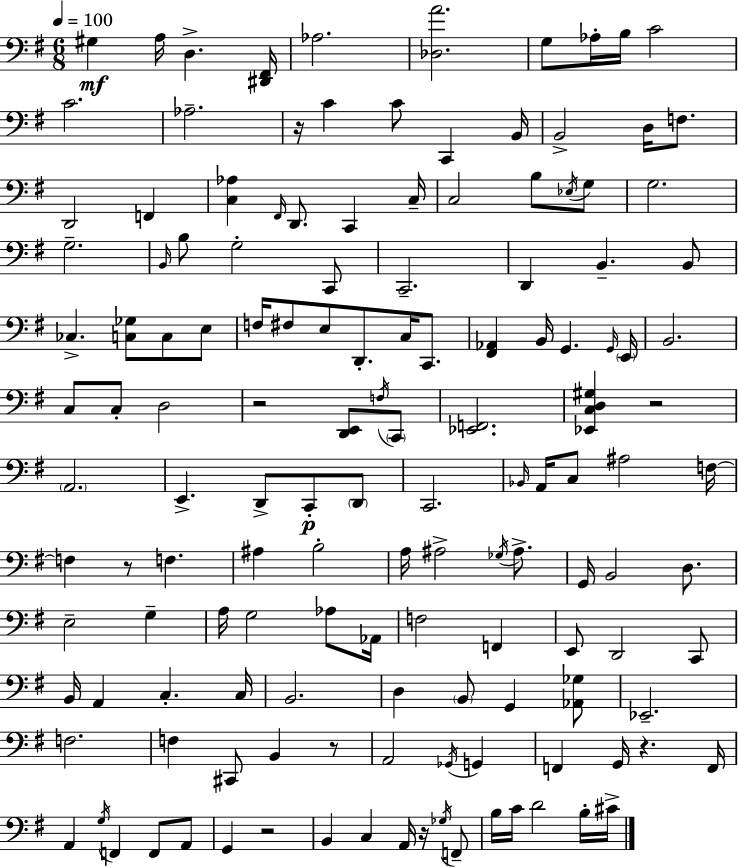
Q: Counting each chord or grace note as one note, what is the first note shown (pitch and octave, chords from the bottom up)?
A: G#3